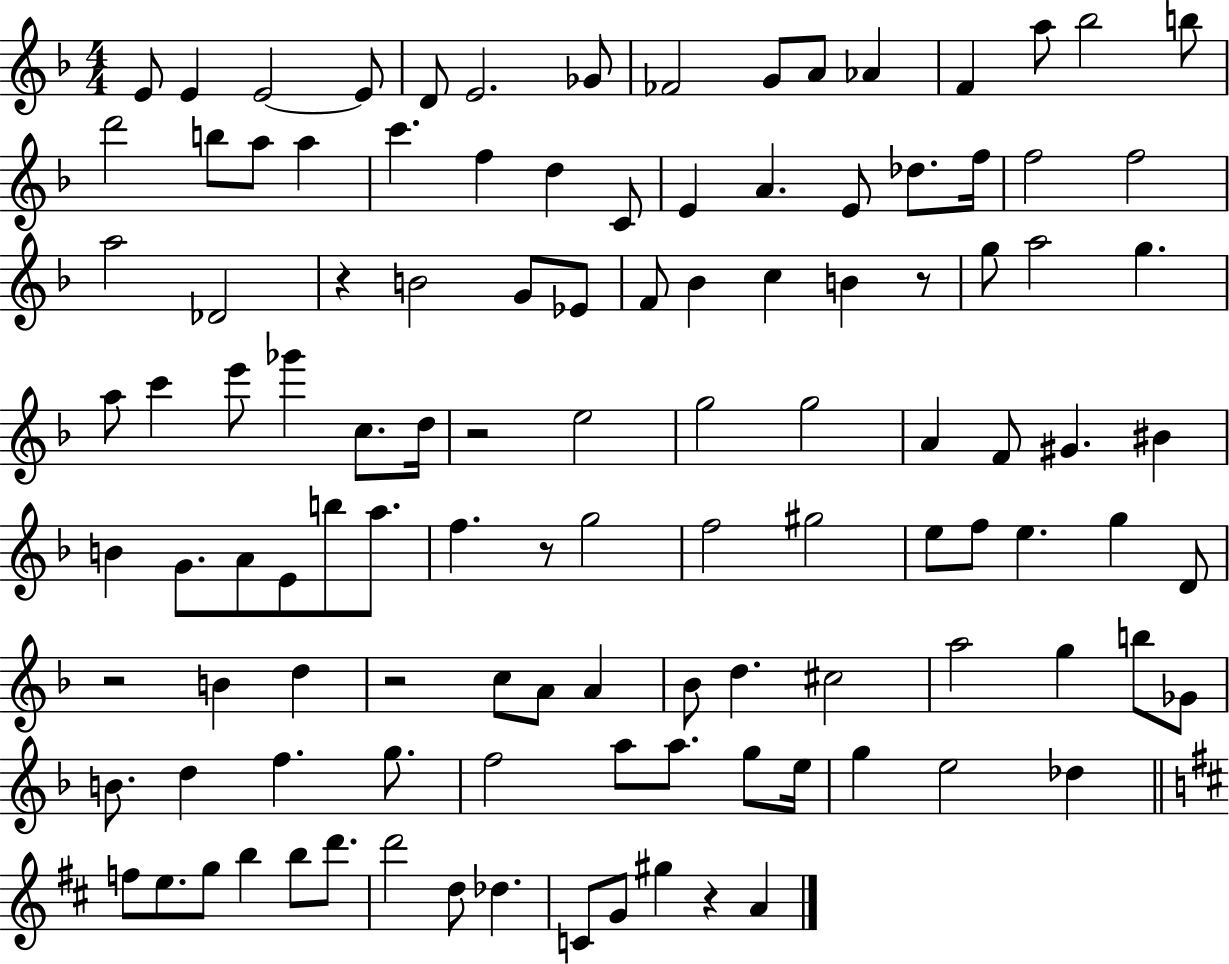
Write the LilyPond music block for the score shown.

{
  \clef treble
  \numericTimeSignature
  \time 4/4
  \key f \major
  e'8 e'4 e'2~ e'8 | d'8 e'2. ges'8 | fes'2 g'8 a'8 aes'4 | f'4 a''8 bes''2 b''8 | \break d'''2 b''8 a''8 a''4 | c'''4. f''4 d''4 c'8 | e'4 a'4. e'8 des''8. f''16 | f''2 f''2 | \break a''2 des'2 | r4 b'2 g'8 ees'8 | f'8 bes'4 c''4 b'4 r8 | g''8 a''2 g''4. | \break a''8 c'''4 e'''8 ges'''4 c''8. d''16 | r2 e''2 | g''2 g''2 | a'4 f'8 gis'4. bis'4 | \break b'4 g'8. a'8 e'8 b''8 a''8. | f''4. r8 g''2 | f''2 gis''2 | e''8 f''8 e''4. g''4 d'8 | \break r2 b'4 d''4 | r2 c''8 a'8 a'4 | bes'8 d''4. cis''2 | a''2 g''4 b''8 ges'8 | \break b'8. d''4 f''4. g''8. | f''2 a''8 a''8. g''8 e''16 | g''4 e''2 des''4 | \bar "||" \break \key d \major f''8 e''8. g''8 b''4 b''8 d'''8. | d'''2 d''8 des''4. | c'8 g'8 gis''4 r4 a'4 | \bar "|."
}